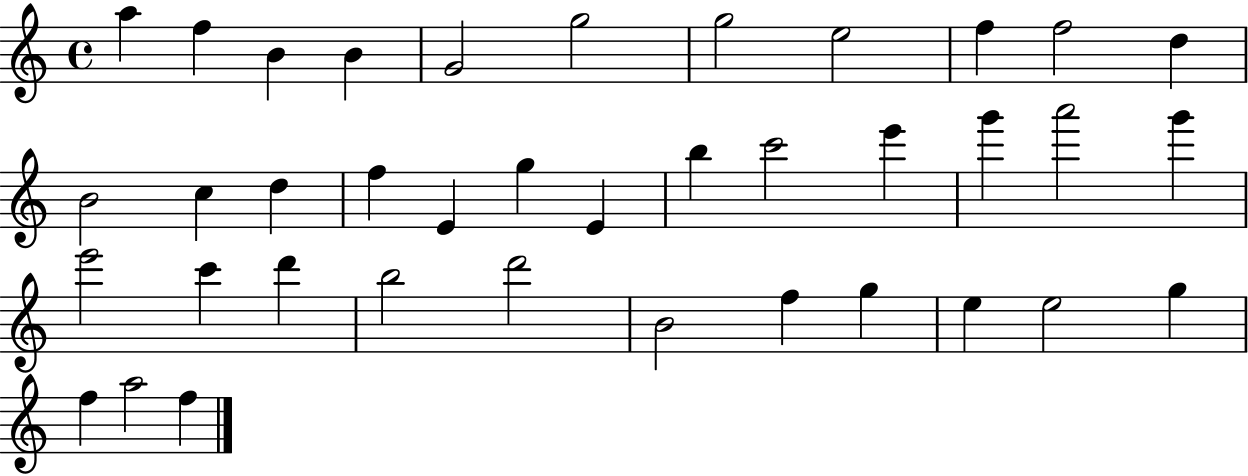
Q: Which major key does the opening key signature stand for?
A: C major